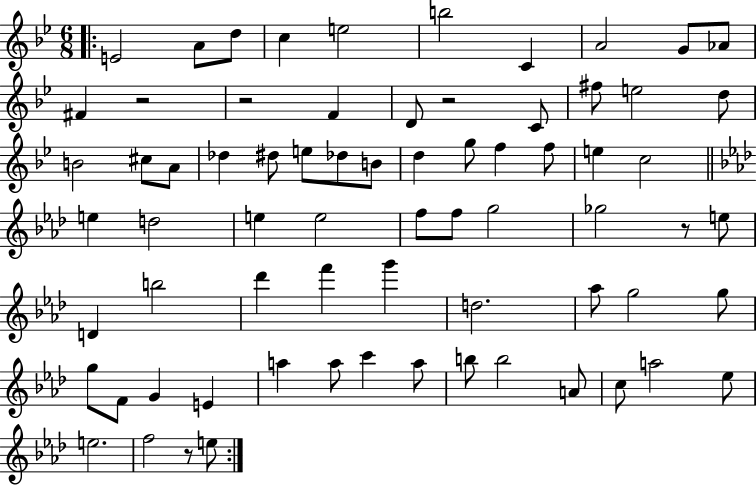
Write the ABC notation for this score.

X:1
T:
M:6/8
L:1/8
K:Bb
|: =E4 A d | c2 =e4 | =b4 C2 | A4 G _A |
^F2 z4 | z4 F2 | D z4 C | ^f =e4 d |
=B4 ^c A | _d2 ^d =e _d =B | d2 g f2 f | =e2 c4 ||
K:Ab
=e2 =d4 | =e2 =e4 | f f g4 | _g4 z =e |
=D2 =b4 | d'2 f'2 g'2 | =d6 | a g4 g |
g F G2 =E2 | =a2 =a c'2 =a | =b =b4 =A | c =a4 e |
=e6 | f4 z =e :|